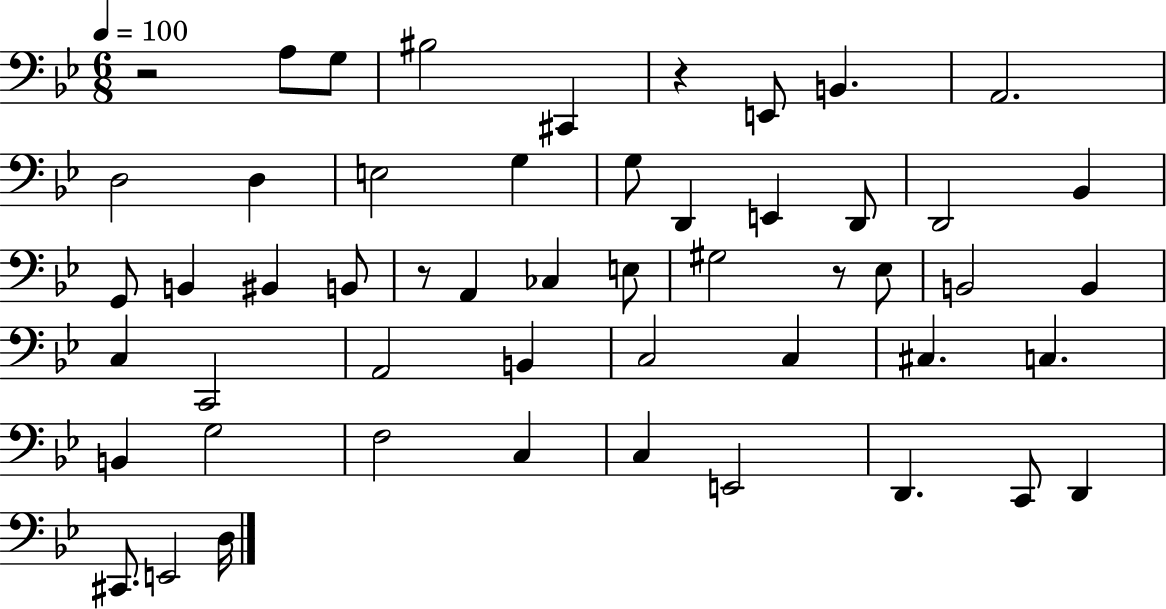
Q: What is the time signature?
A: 6/8